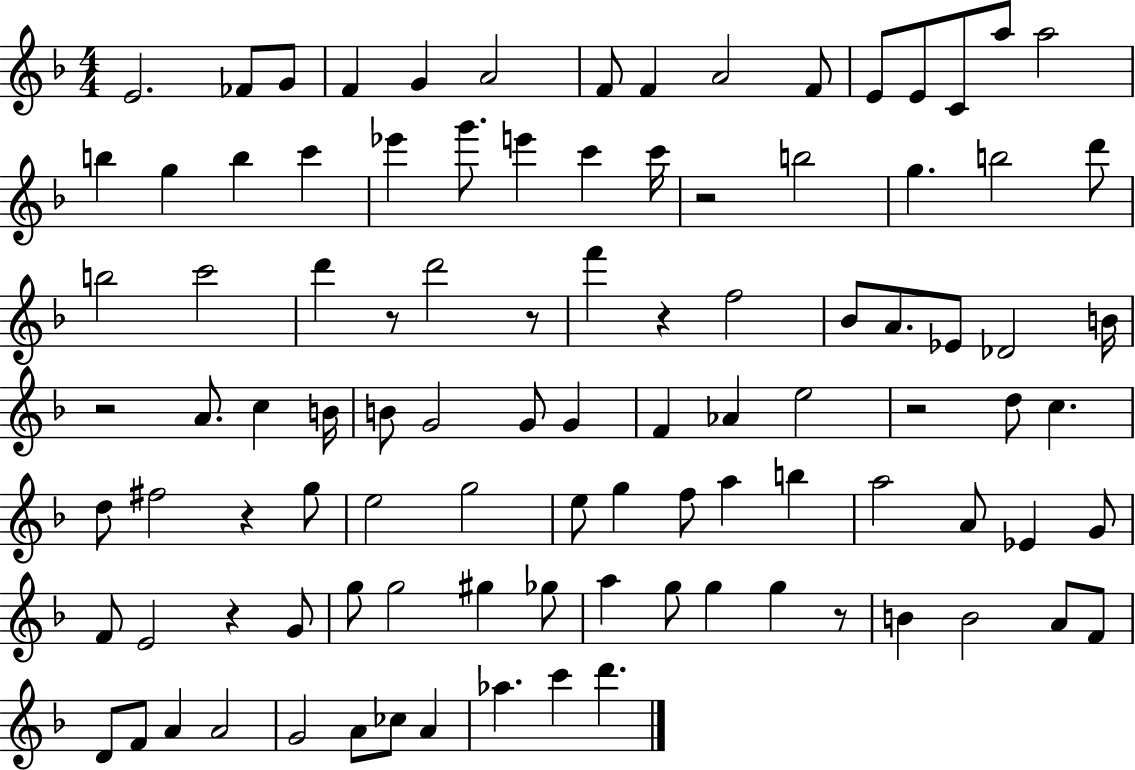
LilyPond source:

{
  \clef treble
  \numericTimeSignature
  \time 4/4
  \key f \major
  e'2. fes'8 g'8 | f'4 g'4 a'2 | f'8 f'4 a'2 f'8 | e'8 e'8 c'8 a''8 a''2 | \break b''4 g''4 b''4 c'''4 | ees'''4 g'''8. e'''4 c'''4 c'''16 | r2 b''2 | g''4. b''2 d'''8 | \break b''2 c'''2 | d'''4 r8 d'''2 r8 | f'''4 r4 f''2 | bes'8 a'8. ees'8 des'2 b'16 | \break r2 a'8. c''4 b'16 | b'8 g'2 g'8 g'4 | f'4 aes'4 e''2 | r2 d''8 c''4. | \break d''8 fis''2 r4 g''8 | e''2 g''2 | e''8 g''4 f''8 a''4 b''4 | a''2 a'8 ees'4 g'8 | \break f'8 e'2 r4 g'8 | g''8 g''2 gis''4 ges''8 | a''4 g''8 g''4 g''4 r8 | b'4 b'2 a'8 f'8 | \break d'8 f'8 a'4 a'2 | g'2 a'8 ces''8 a'4 | aes''4. c'''4 d'''4. | \bar "|."
}